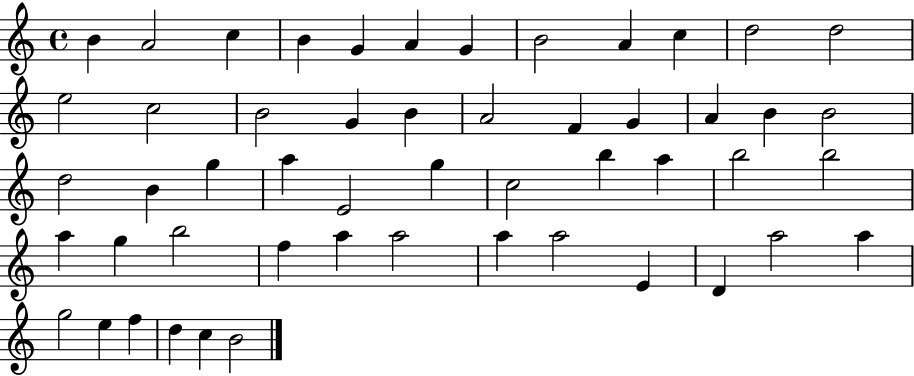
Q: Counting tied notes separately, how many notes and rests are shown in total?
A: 52